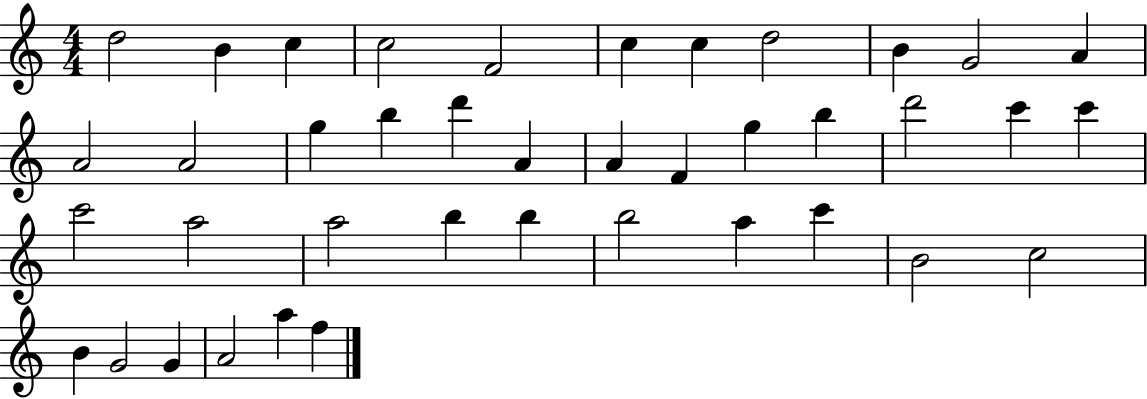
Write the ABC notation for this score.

X:1
T:
M:4/4
L:1/8
K:C
d4 B2 c2 | c4 F4 | c2 c2 d4 | B2 G4 A2 |
A4 A4 | g2 b2 d'2 A2 | A2 F2 g2 b2 | d'4 c'2 c'2 |
c'4 a4 | a4 b2 b2 | b4 a2 c'2 | B4 c4 |
B2 G4 G2 | A4 a2 f2 |]